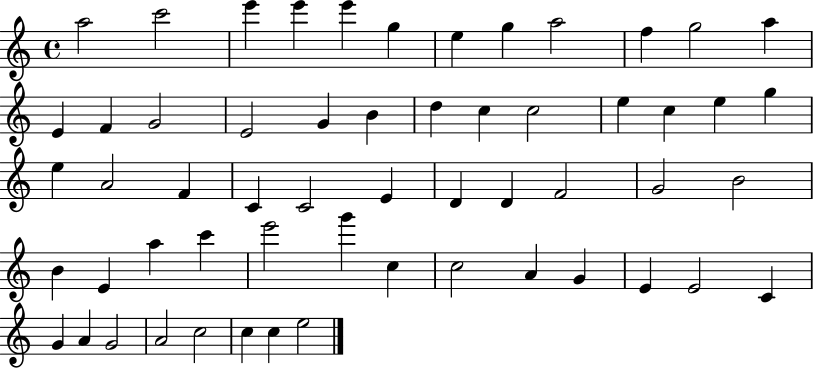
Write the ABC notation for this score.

X:1
T:
M:C
L:1/8
K:C
a4 c'4 | e'2 e'2 e'2 g2 | e2 g2 a4 | f2 g4 a2 |
E2 F2 G4 | E4 G2 B2 | d2 c2 c4 | e2 c2 e2 g2 |
e2 A4 F2 | C2 C4 E2 | D2 D2 F4 | G4 B4 |
B2 E2 a2 c'2 | e'4 g'2 c2 | c4 A2 G2 | E2 E4 C2 |
G2 A2 G4 | A4 c4 | c2 c2 e4 |]